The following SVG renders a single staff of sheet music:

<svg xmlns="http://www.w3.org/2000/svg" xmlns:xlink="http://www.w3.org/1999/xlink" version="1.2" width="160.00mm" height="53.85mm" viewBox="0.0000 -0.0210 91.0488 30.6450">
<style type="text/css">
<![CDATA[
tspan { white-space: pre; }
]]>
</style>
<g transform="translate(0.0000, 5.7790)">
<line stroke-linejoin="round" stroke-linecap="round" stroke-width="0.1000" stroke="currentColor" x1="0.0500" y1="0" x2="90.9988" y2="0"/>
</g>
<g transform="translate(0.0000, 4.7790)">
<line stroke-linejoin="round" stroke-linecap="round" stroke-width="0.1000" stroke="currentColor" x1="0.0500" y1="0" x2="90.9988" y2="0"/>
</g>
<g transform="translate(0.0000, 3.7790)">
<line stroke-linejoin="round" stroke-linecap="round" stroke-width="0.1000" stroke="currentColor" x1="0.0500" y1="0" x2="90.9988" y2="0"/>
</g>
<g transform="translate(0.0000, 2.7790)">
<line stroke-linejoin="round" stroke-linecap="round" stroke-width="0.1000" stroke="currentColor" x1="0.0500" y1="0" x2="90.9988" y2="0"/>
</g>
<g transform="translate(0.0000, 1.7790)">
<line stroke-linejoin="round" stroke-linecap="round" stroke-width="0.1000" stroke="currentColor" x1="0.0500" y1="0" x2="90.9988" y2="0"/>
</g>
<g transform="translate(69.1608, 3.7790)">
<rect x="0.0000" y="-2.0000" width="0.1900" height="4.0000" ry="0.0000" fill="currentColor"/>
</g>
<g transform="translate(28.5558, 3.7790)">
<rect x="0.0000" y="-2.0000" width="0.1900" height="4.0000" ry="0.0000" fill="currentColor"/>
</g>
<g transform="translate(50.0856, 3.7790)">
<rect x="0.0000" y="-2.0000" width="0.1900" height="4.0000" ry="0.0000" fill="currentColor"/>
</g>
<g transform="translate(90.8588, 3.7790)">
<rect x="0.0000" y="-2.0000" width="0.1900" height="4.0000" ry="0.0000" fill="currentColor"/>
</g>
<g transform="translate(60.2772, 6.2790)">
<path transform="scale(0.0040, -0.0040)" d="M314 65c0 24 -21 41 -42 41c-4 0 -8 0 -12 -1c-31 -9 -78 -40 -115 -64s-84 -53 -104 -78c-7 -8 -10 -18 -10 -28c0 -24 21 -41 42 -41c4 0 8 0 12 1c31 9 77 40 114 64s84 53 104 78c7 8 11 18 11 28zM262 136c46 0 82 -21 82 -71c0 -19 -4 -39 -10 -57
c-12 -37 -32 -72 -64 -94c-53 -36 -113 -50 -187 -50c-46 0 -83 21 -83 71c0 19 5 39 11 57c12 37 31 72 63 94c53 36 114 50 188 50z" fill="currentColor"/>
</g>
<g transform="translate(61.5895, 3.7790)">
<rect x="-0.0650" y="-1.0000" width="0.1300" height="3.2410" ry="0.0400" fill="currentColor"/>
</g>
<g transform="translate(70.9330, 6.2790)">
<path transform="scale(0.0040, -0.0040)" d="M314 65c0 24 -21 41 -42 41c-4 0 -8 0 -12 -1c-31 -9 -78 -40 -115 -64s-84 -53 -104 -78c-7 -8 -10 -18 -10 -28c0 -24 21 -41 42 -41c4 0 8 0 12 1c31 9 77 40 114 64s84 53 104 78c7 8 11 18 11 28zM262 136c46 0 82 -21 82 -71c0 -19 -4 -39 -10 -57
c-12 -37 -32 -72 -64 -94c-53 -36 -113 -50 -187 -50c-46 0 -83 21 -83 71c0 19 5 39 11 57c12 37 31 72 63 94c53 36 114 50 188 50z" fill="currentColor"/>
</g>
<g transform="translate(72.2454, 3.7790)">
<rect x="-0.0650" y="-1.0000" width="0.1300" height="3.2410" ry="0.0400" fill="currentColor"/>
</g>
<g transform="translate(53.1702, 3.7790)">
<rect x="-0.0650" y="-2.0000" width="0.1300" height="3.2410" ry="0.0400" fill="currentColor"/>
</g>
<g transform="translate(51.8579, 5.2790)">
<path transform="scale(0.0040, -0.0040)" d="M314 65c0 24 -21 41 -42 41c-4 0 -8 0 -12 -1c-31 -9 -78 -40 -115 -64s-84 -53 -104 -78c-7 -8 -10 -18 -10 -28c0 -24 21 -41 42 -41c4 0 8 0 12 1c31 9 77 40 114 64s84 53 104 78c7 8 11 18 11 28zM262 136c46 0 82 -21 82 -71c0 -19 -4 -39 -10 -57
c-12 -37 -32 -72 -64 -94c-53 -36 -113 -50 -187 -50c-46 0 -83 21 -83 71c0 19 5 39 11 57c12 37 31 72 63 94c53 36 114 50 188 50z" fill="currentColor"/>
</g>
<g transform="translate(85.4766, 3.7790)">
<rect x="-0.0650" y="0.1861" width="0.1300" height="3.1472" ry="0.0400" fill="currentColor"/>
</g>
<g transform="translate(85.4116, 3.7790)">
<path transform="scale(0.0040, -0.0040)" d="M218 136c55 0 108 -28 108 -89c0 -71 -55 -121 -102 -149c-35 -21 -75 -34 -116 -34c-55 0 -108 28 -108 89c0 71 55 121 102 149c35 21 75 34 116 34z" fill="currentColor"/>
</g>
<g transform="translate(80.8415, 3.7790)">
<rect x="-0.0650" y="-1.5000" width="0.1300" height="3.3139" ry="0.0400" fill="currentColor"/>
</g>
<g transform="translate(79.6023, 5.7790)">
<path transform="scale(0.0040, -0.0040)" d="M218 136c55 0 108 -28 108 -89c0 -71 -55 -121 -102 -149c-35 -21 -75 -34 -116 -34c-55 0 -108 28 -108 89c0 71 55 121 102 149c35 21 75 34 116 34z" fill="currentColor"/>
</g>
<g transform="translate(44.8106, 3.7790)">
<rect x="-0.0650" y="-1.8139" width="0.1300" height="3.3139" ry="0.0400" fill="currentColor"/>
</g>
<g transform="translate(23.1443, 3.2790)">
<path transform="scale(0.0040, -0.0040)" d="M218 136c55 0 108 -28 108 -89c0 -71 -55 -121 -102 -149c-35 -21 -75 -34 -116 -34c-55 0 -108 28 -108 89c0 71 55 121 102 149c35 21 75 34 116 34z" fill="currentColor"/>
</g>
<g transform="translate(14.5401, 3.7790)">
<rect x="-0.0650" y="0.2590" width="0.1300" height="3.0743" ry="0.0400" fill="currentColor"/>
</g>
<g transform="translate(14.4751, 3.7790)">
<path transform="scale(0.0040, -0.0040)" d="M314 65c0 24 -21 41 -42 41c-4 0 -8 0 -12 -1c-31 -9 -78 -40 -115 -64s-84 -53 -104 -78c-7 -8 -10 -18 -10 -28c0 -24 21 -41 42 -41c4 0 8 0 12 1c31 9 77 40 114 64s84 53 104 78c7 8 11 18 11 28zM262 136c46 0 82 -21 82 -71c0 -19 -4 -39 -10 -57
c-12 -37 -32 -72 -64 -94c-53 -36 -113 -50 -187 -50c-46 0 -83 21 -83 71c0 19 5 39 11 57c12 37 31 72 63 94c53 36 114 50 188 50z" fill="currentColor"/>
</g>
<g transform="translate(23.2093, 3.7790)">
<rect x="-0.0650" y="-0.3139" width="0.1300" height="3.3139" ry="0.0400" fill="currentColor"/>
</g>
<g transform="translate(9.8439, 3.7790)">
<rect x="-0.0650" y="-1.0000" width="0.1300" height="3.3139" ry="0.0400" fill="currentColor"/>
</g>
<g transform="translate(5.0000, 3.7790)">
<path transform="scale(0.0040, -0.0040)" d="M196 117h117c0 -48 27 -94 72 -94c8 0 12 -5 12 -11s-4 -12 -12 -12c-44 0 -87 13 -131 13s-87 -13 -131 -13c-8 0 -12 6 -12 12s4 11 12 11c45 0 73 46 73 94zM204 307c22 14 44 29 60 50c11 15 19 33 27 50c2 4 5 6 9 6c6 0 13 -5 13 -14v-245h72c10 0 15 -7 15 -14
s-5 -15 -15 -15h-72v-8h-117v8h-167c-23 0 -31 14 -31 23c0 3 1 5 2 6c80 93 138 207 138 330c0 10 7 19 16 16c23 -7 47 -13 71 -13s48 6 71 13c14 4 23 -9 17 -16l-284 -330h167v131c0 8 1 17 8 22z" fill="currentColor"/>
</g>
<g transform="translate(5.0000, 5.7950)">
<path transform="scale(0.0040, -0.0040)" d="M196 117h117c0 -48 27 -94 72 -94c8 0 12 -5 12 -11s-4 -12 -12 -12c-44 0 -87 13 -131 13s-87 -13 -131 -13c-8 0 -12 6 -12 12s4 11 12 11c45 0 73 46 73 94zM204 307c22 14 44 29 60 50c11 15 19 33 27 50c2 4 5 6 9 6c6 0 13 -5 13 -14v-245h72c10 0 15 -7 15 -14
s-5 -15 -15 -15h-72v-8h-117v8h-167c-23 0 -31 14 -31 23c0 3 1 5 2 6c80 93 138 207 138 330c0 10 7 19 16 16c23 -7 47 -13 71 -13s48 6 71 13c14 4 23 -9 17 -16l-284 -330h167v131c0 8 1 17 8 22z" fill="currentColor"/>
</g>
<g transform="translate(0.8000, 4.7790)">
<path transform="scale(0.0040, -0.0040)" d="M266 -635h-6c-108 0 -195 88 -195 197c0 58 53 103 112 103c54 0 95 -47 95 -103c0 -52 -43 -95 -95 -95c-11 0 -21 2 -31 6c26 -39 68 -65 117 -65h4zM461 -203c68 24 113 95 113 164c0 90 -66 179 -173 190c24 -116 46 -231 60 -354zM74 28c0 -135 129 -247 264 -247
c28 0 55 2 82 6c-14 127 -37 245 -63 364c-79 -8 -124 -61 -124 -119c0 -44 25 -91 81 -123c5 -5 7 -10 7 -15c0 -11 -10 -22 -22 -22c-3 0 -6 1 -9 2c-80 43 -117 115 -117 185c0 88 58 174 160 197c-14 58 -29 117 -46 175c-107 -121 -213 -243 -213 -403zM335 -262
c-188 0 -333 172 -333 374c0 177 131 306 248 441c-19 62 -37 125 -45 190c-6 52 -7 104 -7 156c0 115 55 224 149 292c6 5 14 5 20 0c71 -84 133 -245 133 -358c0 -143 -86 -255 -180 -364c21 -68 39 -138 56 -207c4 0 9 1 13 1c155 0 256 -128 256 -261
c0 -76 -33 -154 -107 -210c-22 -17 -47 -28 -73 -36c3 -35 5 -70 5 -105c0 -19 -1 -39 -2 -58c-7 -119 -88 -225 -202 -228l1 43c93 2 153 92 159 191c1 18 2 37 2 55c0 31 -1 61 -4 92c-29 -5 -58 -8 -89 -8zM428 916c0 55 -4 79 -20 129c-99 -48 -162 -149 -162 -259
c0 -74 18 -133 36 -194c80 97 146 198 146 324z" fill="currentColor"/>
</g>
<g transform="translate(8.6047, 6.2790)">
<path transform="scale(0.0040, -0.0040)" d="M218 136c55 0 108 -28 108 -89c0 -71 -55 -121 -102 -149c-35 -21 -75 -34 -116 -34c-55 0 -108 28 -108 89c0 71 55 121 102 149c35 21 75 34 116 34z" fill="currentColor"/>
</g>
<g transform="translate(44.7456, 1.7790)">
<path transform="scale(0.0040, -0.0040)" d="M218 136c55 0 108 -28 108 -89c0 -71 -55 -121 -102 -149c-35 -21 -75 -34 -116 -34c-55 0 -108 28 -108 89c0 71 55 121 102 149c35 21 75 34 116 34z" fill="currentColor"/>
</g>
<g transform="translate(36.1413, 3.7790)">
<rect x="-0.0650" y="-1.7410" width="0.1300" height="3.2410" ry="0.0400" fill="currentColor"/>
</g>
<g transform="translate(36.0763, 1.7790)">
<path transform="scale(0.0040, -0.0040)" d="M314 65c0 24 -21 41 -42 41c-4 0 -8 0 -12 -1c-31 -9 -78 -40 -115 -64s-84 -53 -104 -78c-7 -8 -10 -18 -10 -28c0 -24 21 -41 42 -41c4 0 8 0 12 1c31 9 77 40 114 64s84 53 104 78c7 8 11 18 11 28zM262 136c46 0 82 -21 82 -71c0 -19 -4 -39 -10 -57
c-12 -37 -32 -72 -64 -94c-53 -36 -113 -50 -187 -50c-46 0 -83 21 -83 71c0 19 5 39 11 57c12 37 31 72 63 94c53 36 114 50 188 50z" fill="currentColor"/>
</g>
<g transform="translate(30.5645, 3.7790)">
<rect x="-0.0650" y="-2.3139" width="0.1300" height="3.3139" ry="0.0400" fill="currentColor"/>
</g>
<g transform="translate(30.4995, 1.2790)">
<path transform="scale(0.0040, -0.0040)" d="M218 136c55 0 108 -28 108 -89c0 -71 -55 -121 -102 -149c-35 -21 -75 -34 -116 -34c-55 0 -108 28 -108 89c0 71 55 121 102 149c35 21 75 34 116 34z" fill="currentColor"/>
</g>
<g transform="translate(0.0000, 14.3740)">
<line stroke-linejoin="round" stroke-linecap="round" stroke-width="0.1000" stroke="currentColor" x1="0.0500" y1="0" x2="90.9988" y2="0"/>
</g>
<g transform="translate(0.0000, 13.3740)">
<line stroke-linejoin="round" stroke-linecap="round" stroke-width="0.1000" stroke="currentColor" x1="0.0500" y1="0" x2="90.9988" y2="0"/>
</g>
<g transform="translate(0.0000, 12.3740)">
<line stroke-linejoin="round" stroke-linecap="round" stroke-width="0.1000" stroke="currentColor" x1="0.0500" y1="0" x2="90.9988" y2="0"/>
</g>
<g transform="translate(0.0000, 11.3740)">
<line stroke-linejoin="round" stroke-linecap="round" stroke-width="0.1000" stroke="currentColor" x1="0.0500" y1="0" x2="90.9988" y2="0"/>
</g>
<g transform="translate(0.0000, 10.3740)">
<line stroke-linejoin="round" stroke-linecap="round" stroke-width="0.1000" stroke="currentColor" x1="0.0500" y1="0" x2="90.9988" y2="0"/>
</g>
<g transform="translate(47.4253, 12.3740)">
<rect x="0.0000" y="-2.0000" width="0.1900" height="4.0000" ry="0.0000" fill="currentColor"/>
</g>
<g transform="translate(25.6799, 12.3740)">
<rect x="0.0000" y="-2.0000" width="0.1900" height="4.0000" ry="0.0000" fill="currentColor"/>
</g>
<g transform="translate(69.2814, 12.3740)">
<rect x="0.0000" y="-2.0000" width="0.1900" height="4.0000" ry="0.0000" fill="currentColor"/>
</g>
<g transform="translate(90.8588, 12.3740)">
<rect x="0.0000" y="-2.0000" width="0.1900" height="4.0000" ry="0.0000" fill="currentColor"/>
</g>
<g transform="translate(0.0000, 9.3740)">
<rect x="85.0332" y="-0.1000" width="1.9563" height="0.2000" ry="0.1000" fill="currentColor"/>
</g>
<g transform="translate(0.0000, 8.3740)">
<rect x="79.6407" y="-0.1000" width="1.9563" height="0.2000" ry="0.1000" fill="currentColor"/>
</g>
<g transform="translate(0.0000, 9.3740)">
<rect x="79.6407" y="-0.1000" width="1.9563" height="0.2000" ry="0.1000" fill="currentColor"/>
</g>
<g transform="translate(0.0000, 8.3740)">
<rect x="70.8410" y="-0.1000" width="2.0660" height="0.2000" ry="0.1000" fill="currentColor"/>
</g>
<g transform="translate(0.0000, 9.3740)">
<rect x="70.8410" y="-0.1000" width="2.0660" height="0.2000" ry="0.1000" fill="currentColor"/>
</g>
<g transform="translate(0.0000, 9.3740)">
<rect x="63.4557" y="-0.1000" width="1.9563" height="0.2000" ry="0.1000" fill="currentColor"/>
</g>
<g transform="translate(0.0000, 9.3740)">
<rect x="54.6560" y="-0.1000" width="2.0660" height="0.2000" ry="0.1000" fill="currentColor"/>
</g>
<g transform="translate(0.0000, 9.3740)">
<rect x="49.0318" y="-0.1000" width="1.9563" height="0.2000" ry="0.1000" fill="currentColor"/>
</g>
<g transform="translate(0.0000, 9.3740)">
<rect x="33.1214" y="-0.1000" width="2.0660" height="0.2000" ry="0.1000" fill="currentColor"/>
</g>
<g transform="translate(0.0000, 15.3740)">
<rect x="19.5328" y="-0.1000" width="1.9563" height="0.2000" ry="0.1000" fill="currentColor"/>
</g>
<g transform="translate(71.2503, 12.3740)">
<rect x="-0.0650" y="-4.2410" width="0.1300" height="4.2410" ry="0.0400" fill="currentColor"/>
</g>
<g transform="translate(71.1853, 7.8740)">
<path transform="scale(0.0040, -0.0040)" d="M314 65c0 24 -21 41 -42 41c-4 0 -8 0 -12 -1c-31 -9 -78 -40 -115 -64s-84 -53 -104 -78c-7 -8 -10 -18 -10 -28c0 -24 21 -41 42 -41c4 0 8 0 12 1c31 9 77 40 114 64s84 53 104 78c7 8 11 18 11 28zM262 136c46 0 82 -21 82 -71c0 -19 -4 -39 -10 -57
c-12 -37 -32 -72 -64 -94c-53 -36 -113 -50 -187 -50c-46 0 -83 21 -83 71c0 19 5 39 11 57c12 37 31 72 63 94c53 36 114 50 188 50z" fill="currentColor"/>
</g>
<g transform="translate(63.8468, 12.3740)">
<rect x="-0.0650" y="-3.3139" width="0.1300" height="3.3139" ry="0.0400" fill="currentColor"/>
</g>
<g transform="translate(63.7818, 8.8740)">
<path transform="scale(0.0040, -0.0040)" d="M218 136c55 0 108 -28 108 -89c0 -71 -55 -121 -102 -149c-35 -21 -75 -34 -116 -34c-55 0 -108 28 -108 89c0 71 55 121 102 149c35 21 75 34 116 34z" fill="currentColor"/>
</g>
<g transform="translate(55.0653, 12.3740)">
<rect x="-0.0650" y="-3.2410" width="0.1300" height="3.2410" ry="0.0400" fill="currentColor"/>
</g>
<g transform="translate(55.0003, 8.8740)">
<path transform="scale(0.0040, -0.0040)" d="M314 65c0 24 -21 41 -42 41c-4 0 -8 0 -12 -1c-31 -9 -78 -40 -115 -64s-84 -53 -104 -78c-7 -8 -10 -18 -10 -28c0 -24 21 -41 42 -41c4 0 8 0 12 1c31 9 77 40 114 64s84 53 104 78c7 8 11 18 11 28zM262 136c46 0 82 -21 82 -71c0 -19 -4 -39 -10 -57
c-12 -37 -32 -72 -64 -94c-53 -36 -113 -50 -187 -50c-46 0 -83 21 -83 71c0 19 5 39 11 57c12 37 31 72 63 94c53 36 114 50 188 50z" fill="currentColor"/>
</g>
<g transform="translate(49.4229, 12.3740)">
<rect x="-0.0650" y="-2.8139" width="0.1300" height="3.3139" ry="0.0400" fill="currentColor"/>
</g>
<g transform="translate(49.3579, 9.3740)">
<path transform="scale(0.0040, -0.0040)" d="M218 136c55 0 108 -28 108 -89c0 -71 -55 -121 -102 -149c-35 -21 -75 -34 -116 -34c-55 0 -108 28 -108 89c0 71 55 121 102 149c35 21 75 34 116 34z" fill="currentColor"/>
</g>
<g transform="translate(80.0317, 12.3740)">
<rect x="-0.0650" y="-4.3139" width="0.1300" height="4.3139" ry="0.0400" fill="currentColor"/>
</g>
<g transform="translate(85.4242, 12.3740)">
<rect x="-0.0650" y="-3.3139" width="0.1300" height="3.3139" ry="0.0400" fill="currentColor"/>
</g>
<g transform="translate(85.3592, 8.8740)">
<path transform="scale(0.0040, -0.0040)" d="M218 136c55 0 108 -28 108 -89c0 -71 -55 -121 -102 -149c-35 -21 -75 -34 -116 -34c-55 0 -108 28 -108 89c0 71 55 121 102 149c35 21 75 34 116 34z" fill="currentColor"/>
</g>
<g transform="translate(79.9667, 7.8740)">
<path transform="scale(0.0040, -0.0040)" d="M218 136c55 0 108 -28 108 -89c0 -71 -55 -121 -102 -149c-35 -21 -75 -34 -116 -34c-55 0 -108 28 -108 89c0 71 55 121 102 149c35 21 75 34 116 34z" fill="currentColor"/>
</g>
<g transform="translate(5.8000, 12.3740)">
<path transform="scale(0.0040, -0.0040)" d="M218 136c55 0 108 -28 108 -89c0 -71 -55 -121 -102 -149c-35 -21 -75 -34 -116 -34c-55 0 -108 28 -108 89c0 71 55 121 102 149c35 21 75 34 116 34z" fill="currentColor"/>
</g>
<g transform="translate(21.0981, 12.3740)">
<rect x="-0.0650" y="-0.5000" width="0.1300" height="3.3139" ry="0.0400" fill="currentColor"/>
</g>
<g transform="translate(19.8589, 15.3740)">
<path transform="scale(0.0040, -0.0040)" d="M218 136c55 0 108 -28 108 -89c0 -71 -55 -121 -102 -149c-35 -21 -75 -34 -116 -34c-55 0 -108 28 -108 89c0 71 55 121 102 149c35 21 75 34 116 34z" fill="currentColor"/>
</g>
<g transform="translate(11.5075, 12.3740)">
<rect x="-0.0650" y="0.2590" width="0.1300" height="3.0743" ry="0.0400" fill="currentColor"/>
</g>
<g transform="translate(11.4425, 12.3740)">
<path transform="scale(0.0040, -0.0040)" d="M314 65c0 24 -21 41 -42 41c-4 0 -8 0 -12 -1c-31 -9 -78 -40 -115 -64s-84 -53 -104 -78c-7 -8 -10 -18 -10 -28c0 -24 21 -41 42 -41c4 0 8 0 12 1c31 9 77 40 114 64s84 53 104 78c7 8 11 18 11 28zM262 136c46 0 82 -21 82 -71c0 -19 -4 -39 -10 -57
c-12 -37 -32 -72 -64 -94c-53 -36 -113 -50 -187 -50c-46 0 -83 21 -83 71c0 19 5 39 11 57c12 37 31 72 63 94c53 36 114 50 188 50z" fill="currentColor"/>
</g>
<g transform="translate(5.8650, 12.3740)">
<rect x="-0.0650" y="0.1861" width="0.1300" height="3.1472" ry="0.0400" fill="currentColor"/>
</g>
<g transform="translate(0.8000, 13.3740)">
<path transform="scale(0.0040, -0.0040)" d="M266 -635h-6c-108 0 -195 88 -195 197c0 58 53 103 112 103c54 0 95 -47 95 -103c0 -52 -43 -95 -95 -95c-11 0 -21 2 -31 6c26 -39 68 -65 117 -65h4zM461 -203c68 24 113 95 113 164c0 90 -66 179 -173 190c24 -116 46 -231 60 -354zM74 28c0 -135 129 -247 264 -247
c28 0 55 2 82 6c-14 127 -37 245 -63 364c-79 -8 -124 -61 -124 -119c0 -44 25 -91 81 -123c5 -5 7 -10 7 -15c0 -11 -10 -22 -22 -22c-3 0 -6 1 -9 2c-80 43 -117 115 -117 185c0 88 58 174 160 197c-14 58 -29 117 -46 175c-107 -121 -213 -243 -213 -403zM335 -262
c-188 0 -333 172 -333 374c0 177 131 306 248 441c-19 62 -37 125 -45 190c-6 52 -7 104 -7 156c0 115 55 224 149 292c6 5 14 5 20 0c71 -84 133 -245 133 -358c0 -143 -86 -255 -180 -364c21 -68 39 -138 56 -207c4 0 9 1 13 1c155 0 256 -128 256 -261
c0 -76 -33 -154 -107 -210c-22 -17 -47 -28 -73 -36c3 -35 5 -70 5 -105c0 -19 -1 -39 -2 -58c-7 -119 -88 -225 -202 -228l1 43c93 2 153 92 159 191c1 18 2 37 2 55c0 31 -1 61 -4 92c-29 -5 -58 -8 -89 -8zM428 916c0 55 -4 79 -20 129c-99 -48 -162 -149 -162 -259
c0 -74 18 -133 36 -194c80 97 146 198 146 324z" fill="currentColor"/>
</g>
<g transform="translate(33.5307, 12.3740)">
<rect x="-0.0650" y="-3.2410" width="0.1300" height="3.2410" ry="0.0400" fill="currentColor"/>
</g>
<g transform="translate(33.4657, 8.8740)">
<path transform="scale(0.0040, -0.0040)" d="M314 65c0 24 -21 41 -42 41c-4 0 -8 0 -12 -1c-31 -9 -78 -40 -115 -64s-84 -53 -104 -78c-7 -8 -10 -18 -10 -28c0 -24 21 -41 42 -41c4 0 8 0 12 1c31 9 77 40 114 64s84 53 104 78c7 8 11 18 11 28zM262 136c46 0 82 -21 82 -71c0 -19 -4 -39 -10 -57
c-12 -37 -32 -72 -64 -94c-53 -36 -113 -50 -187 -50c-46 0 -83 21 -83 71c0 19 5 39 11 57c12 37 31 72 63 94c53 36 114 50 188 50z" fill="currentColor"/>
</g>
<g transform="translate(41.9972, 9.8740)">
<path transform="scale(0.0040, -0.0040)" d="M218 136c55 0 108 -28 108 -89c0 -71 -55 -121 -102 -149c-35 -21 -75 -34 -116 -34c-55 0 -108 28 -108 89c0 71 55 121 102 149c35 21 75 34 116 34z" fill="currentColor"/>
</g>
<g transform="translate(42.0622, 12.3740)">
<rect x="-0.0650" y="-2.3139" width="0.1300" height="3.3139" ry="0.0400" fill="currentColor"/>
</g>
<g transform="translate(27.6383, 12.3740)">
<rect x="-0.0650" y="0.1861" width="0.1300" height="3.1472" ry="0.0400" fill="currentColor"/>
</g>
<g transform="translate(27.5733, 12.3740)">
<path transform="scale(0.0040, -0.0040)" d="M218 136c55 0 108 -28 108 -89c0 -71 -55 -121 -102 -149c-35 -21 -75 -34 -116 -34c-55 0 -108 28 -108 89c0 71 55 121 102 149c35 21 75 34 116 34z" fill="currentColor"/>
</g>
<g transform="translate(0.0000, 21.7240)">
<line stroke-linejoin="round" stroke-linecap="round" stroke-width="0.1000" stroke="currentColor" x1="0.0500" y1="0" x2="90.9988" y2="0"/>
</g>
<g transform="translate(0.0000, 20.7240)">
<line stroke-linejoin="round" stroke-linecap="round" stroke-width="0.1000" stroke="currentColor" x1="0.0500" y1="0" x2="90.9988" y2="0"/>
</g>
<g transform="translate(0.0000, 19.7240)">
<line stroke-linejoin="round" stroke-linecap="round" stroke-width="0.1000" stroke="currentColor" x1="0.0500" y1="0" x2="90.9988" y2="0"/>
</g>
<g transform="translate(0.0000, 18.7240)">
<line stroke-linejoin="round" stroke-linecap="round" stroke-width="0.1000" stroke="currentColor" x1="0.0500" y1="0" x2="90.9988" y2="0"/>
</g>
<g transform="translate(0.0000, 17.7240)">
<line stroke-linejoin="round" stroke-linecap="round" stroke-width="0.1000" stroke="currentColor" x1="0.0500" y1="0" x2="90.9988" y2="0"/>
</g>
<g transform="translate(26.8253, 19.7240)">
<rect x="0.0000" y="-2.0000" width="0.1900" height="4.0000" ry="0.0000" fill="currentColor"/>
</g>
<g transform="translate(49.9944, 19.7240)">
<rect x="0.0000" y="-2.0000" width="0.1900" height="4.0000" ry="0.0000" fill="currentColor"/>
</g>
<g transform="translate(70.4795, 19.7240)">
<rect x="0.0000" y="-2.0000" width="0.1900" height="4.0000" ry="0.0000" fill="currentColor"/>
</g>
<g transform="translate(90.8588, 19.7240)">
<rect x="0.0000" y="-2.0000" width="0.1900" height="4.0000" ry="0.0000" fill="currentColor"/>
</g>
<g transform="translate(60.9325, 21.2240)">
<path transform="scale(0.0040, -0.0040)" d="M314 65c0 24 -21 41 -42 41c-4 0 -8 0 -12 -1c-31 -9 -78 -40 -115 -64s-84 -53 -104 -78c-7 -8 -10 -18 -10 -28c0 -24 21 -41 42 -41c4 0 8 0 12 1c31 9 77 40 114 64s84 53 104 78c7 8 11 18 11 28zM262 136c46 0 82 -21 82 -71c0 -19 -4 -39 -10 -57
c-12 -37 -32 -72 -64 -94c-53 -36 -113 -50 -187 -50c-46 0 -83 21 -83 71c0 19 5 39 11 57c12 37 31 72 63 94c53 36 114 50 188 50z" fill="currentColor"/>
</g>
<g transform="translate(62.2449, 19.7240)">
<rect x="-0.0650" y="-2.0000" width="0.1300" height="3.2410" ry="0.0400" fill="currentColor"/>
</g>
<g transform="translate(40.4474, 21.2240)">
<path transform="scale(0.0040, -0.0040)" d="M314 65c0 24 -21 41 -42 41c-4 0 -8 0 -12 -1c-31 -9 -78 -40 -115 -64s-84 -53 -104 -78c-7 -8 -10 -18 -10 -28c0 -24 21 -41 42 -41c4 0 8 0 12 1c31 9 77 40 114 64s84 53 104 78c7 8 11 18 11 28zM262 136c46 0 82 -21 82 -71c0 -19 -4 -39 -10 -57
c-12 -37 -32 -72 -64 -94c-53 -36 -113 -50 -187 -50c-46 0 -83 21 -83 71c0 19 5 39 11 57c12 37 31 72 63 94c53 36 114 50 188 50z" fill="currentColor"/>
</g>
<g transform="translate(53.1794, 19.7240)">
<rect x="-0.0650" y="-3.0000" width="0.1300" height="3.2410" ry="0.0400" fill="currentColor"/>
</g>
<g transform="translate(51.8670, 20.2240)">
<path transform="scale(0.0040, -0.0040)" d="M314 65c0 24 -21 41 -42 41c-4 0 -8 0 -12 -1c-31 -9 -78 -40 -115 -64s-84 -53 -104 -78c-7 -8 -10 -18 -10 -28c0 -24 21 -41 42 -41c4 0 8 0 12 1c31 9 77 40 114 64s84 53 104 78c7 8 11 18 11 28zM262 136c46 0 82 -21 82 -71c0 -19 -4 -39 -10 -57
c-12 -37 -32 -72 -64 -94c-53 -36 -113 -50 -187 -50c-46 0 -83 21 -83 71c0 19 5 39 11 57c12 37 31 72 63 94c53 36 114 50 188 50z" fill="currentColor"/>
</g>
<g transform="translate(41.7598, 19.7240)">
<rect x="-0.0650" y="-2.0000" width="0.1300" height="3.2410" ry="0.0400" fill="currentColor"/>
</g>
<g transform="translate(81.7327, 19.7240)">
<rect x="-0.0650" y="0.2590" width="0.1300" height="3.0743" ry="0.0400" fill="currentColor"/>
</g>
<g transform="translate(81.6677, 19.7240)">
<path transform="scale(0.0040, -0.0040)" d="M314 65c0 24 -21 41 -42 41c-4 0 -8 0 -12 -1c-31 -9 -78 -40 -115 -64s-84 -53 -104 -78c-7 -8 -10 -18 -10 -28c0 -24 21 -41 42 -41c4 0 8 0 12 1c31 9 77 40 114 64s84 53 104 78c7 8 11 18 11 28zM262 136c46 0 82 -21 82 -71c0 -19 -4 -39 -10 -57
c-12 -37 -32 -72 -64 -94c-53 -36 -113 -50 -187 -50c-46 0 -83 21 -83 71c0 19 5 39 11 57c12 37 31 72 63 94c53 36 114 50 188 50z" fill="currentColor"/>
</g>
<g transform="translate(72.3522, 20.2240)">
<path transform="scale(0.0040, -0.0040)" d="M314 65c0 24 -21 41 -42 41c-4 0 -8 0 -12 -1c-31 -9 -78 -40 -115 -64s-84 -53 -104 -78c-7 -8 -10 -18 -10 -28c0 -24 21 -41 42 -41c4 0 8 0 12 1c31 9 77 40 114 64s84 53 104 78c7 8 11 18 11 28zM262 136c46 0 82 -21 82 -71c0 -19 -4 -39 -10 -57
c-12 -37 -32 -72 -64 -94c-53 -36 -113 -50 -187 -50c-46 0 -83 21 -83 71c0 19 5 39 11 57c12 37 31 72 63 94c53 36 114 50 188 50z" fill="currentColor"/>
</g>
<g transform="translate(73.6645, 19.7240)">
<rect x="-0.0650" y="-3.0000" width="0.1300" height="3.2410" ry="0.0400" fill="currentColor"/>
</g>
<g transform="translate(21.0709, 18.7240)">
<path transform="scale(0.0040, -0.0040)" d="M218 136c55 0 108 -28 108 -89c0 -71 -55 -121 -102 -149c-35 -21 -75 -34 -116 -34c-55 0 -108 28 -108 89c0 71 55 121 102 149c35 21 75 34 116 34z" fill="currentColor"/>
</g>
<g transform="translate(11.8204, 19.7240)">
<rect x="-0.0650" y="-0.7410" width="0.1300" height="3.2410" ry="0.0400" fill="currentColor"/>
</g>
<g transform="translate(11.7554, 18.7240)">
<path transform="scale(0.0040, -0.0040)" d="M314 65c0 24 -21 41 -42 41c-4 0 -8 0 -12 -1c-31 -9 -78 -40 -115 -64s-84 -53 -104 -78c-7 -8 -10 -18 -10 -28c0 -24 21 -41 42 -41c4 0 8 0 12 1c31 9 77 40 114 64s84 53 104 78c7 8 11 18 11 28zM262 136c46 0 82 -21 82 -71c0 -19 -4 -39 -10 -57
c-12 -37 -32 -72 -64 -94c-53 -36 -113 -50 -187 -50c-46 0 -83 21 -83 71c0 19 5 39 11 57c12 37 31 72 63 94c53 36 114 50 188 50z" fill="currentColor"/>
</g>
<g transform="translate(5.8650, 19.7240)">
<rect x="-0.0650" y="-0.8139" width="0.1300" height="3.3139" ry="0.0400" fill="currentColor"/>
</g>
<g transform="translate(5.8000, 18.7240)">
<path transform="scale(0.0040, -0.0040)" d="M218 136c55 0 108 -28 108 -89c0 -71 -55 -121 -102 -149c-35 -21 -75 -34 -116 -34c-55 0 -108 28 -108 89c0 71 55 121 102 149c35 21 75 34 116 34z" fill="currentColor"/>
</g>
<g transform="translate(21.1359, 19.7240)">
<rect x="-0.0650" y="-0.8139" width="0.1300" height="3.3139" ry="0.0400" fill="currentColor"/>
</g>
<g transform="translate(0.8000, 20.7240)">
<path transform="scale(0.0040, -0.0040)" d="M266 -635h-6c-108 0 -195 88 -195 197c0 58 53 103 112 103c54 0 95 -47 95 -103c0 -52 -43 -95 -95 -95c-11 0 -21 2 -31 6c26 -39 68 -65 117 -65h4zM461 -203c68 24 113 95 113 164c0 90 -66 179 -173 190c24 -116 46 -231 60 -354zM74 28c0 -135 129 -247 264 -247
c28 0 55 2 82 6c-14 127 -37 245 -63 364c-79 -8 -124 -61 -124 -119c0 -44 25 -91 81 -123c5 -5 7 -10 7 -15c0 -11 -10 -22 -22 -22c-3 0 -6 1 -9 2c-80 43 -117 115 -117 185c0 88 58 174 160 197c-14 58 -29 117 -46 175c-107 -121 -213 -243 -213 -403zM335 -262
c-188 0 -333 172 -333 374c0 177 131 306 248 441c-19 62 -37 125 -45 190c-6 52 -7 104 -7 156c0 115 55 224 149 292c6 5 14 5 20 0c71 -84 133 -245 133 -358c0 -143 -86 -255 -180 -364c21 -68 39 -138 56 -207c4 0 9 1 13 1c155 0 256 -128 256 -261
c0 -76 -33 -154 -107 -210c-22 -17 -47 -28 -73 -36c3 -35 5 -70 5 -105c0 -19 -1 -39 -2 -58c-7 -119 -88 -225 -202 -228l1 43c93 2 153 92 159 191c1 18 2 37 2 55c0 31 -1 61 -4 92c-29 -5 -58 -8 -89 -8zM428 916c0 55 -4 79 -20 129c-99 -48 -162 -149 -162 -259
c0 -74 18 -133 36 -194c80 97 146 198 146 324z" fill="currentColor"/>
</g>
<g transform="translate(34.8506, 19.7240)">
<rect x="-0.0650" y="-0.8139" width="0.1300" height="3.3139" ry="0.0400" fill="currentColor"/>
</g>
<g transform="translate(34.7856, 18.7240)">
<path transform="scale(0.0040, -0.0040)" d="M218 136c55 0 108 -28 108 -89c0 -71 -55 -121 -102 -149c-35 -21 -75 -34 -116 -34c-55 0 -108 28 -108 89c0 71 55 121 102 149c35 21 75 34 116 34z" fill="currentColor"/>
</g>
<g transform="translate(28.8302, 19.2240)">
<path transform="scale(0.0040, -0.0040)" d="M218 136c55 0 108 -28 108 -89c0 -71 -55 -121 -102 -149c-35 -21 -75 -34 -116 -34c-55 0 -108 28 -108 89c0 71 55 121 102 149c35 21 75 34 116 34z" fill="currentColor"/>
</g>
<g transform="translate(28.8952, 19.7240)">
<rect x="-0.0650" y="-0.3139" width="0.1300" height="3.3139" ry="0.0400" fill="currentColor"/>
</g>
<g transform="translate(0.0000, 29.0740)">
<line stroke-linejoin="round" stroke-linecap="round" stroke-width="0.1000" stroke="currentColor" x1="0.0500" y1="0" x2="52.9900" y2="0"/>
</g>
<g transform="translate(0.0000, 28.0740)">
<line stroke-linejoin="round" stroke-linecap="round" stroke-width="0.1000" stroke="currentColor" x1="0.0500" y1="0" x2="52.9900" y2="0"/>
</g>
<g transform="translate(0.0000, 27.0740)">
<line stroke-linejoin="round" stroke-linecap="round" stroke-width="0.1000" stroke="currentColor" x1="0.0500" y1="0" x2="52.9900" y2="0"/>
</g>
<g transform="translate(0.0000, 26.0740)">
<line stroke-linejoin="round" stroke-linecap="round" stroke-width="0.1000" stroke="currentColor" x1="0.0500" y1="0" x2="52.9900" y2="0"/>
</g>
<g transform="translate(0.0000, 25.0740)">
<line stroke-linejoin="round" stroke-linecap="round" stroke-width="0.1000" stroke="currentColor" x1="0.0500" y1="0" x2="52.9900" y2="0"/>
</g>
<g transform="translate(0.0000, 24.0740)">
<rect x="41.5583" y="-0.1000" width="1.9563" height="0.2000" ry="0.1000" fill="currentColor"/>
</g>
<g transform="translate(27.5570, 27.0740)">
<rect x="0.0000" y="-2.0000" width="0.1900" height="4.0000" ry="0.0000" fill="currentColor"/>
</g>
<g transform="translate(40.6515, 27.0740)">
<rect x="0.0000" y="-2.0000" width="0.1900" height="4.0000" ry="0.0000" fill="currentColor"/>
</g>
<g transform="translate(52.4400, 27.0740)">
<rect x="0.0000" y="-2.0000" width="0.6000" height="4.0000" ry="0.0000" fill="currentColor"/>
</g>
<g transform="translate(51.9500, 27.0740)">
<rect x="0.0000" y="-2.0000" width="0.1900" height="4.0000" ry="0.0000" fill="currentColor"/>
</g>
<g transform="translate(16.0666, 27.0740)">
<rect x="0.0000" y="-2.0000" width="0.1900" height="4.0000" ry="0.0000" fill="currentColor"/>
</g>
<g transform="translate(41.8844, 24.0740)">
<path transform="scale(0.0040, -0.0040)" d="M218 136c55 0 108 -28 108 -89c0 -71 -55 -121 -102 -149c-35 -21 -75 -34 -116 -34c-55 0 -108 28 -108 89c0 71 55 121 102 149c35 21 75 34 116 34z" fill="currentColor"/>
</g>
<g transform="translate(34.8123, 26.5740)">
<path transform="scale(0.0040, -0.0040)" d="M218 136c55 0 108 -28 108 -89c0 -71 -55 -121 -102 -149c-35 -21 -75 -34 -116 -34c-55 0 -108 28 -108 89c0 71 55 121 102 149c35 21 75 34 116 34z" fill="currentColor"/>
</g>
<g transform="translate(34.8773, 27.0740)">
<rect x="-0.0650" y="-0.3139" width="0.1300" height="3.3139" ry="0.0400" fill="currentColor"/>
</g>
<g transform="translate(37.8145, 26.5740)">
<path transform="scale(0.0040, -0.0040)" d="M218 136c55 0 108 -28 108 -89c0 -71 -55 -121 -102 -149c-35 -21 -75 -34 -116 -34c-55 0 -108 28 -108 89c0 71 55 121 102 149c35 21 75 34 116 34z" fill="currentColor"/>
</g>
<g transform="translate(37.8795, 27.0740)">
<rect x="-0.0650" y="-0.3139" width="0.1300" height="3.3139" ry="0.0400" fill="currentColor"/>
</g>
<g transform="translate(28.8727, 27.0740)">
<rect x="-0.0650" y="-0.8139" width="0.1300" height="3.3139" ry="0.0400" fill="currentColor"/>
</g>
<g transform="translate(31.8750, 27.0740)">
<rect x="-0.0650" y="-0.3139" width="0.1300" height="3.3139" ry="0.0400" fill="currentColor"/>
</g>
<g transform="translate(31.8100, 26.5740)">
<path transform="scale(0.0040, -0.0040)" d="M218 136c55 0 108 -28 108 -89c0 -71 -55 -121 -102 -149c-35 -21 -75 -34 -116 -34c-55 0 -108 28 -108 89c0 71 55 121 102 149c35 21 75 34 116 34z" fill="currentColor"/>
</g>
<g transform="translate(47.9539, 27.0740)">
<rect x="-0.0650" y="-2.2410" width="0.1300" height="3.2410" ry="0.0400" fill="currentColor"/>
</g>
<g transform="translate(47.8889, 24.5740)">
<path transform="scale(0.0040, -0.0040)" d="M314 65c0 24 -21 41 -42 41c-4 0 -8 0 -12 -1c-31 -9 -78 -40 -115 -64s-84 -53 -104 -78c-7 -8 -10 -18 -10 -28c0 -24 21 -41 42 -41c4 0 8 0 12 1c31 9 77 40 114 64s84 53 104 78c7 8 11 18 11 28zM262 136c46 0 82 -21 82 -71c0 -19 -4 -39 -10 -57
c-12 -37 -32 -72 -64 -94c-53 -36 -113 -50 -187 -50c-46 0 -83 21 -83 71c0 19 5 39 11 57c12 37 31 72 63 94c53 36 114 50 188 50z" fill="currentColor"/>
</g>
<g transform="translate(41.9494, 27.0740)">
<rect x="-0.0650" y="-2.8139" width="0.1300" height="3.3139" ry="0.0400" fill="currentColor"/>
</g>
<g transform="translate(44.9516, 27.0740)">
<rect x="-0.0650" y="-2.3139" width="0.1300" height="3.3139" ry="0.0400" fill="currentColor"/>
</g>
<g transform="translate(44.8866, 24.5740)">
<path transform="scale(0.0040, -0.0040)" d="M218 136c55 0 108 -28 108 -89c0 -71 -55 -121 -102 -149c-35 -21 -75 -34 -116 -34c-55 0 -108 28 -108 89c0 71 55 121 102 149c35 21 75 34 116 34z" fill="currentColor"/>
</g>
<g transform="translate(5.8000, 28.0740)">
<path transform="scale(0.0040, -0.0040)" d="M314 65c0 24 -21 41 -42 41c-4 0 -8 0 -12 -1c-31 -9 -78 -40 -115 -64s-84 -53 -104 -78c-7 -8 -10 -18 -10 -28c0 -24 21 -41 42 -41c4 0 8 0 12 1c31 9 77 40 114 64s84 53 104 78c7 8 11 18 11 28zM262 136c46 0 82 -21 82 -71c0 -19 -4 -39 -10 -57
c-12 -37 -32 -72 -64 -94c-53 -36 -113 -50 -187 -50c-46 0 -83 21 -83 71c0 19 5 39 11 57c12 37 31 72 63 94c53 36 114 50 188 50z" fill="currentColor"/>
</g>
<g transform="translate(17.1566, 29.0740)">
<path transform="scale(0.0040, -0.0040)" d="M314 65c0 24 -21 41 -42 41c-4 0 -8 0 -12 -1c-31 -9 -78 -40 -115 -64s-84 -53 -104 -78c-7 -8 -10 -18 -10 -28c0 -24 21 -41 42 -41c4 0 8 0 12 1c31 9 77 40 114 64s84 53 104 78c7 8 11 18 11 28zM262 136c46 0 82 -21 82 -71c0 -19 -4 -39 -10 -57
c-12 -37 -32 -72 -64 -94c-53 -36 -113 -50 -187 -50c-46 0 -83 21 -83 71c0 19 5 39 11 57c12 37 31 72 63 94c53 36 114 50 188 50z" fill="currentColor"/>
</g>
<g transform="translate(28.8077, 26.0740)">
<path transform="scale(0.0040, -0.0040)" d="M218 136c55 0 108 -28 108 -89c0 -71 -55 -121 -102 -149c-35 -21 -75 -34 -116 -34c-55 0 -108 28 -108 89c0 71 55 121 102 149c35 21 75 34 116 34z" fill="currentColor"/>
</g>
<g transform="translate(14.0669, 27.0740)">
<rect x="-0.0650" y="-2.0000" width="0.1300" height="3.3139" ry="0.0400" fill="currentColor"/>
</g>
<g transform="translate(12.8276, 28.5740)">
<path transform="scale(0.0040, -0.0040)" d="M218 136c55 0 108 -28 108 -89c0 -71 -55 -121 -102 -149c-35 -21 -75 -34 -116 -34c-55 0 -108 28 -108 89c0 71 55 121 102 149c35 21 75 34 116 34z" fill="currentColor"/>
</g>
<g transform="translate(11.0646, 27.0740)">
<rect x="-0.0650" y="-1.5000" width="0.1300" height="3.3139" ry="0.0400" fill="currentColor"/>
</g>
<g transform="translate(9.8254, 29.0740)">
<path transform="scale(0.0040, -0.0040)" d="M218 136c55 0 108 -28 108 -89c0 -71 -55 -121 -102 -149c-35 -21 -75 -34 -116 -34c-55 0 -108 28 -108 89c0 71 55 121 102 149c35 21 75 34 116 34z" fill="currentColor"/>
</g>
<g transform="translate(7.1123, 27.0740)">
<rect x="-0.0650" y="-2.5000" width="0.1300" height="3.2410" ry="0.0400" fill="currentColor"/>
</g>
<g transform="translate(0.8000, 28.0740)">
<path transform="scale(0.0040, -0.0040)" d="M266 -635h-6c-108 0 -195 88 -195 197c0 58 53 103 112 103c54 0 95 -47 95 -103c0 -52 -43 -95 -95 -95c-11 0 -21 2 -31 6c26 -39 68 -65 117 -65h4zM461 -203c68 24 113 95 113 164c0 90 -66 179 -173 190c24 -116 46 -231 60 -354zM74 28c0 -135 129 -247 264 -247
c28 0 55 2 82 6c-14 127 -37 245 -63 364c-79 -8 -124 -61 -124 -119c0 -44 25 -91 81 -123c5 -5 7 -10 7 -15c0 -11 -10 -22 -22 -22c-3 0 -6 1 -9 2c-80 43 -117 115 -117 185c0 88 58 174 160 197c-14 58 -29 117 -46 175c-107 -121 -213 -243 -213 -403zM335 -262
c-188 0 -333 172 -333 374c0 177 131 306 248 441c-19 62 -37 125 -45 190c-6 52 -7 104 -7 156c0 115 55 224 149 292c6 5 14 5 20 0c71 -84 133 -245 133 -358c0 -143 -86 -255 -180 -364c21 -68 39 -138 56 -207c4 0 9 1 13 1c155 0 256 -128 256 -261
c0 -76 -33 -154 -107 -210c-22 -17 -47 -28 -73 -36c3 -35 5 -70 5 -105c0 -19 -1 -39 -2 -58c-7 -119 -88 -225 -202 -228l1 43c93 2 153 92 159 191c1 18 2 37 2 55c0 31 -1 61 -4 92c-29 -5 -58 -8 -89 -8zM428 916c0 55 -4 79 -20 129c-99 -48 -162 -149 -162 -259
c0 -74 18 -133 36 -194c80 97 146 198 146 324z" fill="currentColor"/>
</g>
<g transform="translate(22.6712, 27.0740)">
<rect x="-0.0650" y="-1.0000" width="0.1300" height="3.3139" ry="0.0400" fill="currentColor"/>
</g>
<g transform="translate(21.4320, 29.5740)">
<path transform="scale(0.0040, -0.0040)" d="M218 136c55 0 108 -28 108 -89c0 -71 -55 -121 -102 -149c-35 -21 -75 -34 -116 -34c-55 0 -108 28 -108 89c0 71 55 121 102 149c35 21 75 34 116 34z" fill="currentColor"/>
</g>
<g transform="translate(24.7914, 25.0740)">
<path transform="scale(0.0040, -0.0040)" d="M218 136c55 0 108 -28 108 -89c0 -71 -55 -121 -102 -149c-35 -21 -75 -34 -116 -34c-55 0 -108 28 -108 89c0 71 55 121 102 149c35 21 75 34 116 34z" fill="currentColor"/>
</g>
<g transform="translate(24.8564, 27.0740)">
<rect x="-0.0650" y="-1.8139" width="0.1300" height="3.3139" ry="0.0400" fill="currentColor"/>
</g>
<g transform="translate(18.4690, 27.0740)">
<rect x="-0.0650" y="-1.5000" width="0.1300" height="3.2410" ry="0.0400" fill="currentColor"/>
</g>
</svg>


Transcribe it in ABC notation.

X:1
T:
M:4/4
L:1/8
K:C
D2 B4 c2 | g2 f4 f2 | F4 D4 | D4 E2 B2 |
B2 B4 C2 | B2 b4 g2 | a2 b4 b2 | d'4 d'2 b2 |
d2 d4 d2 | c2 d2 F4 | A4 F4 | A4 B4 |
G4 E2 F2 | E4 D2 f2 | d2 c2 c2 c2 | a2 g2 g4 |]